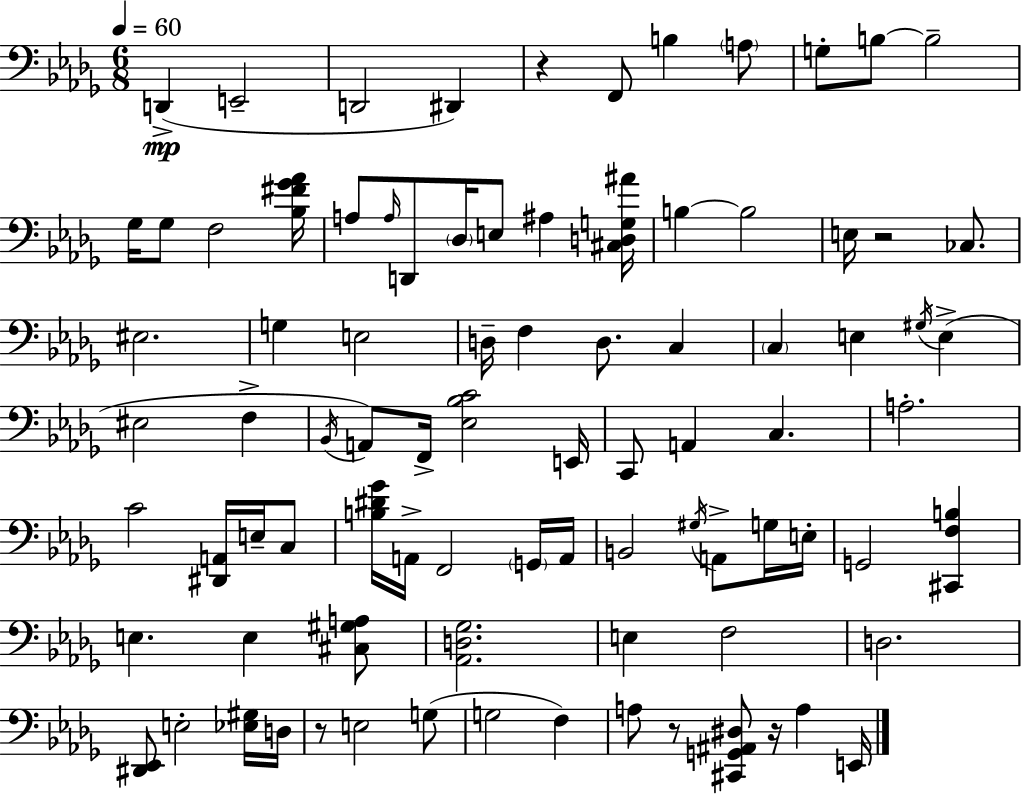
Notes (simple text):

D2/q E2/h D2/h D#2/q R/q F2/e B3/q A3/e G3/e B3/e B3/h Gb3/s Gb3/e F3/h [Bb3,F#4,Gb4,Ab4]/s A3/e {A3/s} D2/e Db3/s E3/e A#3/q [C#3,D3,G3,A#4]/s B3/q B3/h E3/s R/h Cb3/e. E#3/h. G3/q E3/h D3/s F3/q D3/e. C3/q C3/q E3/q {G#3/s} E3/q E#3/h F3/q {Bb2/s} A2/e F2/s [Eb3,Bb3,C4]/h E2/s C2/e A2/q C3/q. A3/h. C4/h [D#2,A2]/s E3/s C3/e [B3,D#4,Gb4]/s A2/s F2/h G2/s A2/s B2/h {G#3/s} A2/e G3/s E3/s G2/h [C#2,F3,B3]/q E3/q. E3/q [C#3,G#3,A3]/e [Ab2,D3,Gb3]/h. E3/q F3/h D3/h. [D#2,Eb2]/e E3/h [Eb3,G#3]/s D3/s R/e E3/h G3/e G3/h F3/q A3/e R/e [C#2,G2,A#2,D#3]/e R/s A3/q E2/s